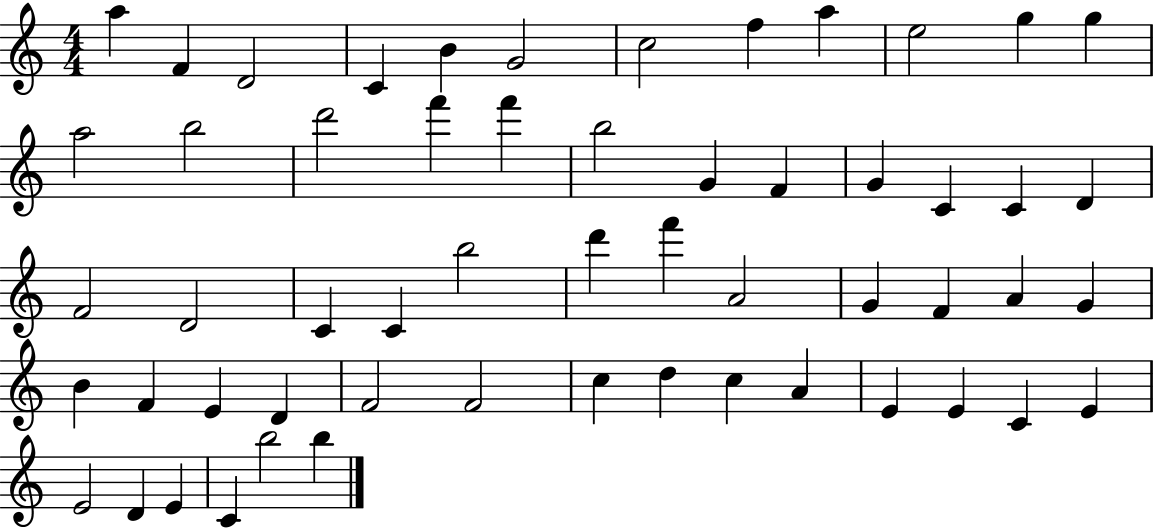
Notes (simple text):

A5/q F4/q D4/h C4/q B4/q G4/h C5/h F5/q A5/q E5/h G5/q G5/q A5/h B5/h D6/h F6/q F6/q B5/h G4/q F4/q G4/q C4/q C4/q D4/q F4/h D4/h C4/q C4/q B5/h D6/q F6/q A4/h G4/q F4/q A4/q G4/q B4/q F4/q E4/q D4/q F4/h F4/h C5/q D5/q C5/q A4/q E4/q E4/q C4/q E4/q E4/h D4/q E4/q C4/q B5/h B5/q